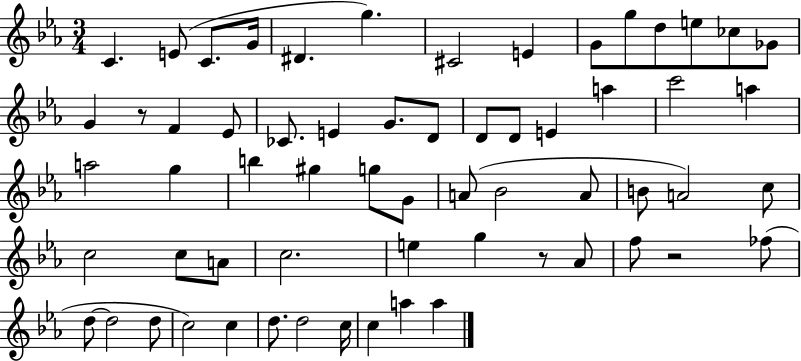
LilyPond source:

{
  \clef treble
  \numericTimeSignature
  \time 3/4
  \key ees \major
  c'4. e'8( c'8. g'16 | dis'4. g''4.) | cis'2 e'4 | g'8 g''8 d''8 e''8 ces''8 ges'8 | \break g'4 r8 f'4 ees'8 | ces'8. e'4 g'8. d'8 | d'8 d'8 e'4 a''4 | c'''2 a''4 | \break a''2 g''4 | b''4 gis''4 g''8 g'8 | a'8( bes'2 a'8 | b'8 a'2) c''8 | \break c''2 c''8 a'8 | c''2. | e''4 g''4 r8 aes'8 | f''8 r2 fes''8( | \break d''8~ d''2 d''8 | c''2) c''4 | d''8. d''2 c''16 | c''4 a''4 a''4 | \break \bar "|."
}